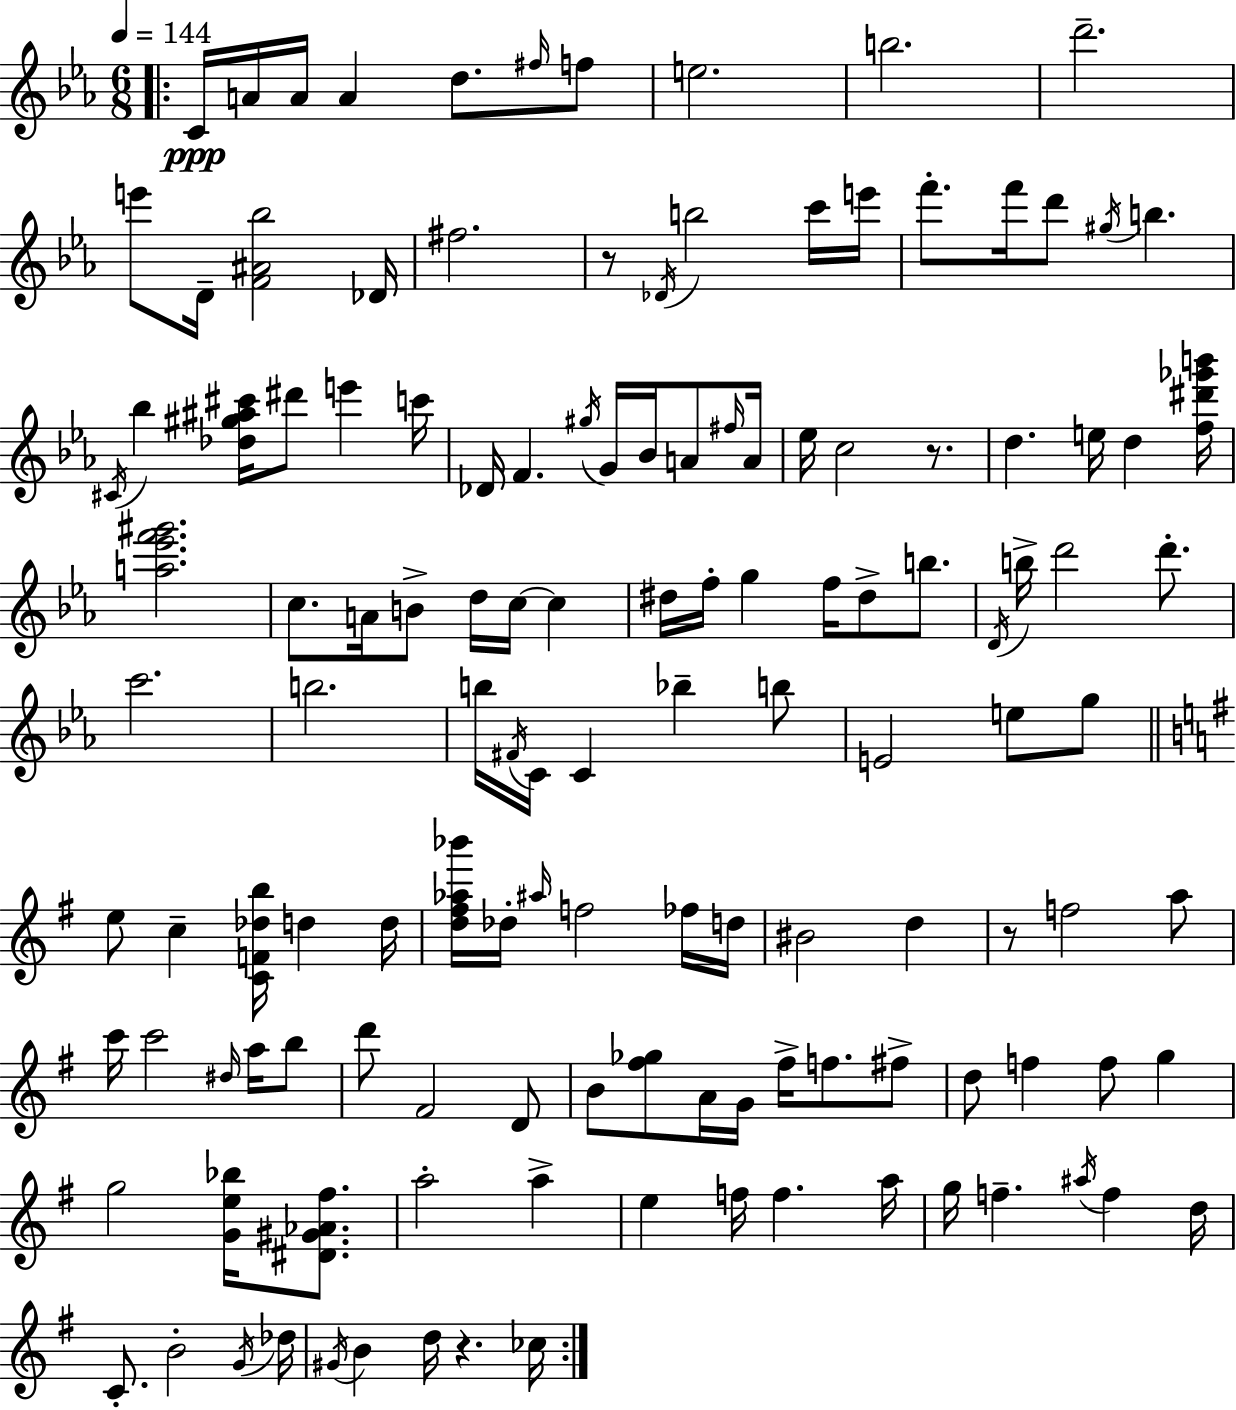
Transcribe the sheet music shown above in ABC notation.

X:1
T:
M:6/8
L:1/8
Q:1/4=144
K:Cm
|: !ppp!C/2 =A/2 =A/2 =A2 d3/2 {^f/2} =f | =e6 | =b6 | !tenuto!d'6 |
=e' !tenuto!D/2 [F^Ab]4 _D/2 | ^f6 | z {/_D/2} =b4 c'/2 =e'/2 | .f'3/2 f'/2 d' {/^g/2} =b3 |
{/^C/2} b2 [_d^g^a^c']/2 ^d' =e'2 =c'/2 | _D/2 F3 {/^g/2} =G/2 B/2 =A {^f/2} =A/2 | e/2 c4 z3/2 | d3 =e/2 d2 [f^d'_g'=b']/2 |
[=ae'f'^g']6 | c3/2 =A/2 !accent!=B d/2 c/2- c2 | ^d/2 .f/2 g2 f/2 !accent!^d =b3/2 | {/D/2} !accent!=b/2 d'4 .d'3/2 |
c'6 | =b6 | =b/2 {/^F/2} C/2 C2 !tenuto!_b2 =b | =E4 =e g ||
K:Em
e !tenuto!c2 [C=F_db]/2 =d2 =d/2 | [df_a_b']/2 ._d/2 {^a/2} =f4 _f/2 =d/2 | ^B4 d2 | z =f4 a |
c'/2 c'4 {^d/2} a/2 b | d' F4 D | B [f_g] A/2 =G/2 !accent!f/2 =f3/2 !accent!^f | d =f2 =f g2 |
g4 [Ge_b]/2 [^D^G_Af]3/2 | .a4 !accent!a2 | e2 =f/2 =f3 a/2 | g/2 !tenuto!=f3 {/^a/2} =f2 d/2 |
.C3/2 .B4 {/G/2} _d/2 | {/^G/2} B2 d/2 z3 _c/2 :|